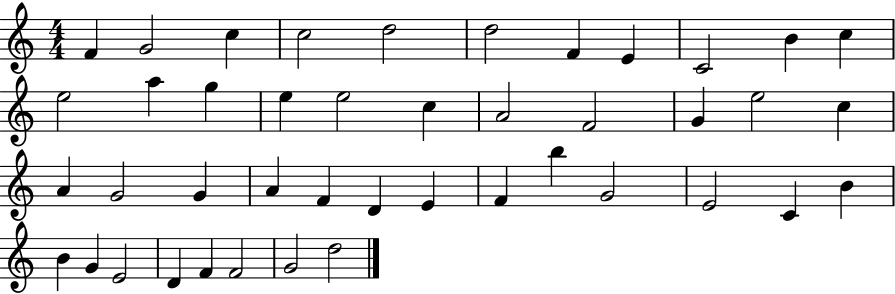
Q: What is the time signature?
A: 4/4